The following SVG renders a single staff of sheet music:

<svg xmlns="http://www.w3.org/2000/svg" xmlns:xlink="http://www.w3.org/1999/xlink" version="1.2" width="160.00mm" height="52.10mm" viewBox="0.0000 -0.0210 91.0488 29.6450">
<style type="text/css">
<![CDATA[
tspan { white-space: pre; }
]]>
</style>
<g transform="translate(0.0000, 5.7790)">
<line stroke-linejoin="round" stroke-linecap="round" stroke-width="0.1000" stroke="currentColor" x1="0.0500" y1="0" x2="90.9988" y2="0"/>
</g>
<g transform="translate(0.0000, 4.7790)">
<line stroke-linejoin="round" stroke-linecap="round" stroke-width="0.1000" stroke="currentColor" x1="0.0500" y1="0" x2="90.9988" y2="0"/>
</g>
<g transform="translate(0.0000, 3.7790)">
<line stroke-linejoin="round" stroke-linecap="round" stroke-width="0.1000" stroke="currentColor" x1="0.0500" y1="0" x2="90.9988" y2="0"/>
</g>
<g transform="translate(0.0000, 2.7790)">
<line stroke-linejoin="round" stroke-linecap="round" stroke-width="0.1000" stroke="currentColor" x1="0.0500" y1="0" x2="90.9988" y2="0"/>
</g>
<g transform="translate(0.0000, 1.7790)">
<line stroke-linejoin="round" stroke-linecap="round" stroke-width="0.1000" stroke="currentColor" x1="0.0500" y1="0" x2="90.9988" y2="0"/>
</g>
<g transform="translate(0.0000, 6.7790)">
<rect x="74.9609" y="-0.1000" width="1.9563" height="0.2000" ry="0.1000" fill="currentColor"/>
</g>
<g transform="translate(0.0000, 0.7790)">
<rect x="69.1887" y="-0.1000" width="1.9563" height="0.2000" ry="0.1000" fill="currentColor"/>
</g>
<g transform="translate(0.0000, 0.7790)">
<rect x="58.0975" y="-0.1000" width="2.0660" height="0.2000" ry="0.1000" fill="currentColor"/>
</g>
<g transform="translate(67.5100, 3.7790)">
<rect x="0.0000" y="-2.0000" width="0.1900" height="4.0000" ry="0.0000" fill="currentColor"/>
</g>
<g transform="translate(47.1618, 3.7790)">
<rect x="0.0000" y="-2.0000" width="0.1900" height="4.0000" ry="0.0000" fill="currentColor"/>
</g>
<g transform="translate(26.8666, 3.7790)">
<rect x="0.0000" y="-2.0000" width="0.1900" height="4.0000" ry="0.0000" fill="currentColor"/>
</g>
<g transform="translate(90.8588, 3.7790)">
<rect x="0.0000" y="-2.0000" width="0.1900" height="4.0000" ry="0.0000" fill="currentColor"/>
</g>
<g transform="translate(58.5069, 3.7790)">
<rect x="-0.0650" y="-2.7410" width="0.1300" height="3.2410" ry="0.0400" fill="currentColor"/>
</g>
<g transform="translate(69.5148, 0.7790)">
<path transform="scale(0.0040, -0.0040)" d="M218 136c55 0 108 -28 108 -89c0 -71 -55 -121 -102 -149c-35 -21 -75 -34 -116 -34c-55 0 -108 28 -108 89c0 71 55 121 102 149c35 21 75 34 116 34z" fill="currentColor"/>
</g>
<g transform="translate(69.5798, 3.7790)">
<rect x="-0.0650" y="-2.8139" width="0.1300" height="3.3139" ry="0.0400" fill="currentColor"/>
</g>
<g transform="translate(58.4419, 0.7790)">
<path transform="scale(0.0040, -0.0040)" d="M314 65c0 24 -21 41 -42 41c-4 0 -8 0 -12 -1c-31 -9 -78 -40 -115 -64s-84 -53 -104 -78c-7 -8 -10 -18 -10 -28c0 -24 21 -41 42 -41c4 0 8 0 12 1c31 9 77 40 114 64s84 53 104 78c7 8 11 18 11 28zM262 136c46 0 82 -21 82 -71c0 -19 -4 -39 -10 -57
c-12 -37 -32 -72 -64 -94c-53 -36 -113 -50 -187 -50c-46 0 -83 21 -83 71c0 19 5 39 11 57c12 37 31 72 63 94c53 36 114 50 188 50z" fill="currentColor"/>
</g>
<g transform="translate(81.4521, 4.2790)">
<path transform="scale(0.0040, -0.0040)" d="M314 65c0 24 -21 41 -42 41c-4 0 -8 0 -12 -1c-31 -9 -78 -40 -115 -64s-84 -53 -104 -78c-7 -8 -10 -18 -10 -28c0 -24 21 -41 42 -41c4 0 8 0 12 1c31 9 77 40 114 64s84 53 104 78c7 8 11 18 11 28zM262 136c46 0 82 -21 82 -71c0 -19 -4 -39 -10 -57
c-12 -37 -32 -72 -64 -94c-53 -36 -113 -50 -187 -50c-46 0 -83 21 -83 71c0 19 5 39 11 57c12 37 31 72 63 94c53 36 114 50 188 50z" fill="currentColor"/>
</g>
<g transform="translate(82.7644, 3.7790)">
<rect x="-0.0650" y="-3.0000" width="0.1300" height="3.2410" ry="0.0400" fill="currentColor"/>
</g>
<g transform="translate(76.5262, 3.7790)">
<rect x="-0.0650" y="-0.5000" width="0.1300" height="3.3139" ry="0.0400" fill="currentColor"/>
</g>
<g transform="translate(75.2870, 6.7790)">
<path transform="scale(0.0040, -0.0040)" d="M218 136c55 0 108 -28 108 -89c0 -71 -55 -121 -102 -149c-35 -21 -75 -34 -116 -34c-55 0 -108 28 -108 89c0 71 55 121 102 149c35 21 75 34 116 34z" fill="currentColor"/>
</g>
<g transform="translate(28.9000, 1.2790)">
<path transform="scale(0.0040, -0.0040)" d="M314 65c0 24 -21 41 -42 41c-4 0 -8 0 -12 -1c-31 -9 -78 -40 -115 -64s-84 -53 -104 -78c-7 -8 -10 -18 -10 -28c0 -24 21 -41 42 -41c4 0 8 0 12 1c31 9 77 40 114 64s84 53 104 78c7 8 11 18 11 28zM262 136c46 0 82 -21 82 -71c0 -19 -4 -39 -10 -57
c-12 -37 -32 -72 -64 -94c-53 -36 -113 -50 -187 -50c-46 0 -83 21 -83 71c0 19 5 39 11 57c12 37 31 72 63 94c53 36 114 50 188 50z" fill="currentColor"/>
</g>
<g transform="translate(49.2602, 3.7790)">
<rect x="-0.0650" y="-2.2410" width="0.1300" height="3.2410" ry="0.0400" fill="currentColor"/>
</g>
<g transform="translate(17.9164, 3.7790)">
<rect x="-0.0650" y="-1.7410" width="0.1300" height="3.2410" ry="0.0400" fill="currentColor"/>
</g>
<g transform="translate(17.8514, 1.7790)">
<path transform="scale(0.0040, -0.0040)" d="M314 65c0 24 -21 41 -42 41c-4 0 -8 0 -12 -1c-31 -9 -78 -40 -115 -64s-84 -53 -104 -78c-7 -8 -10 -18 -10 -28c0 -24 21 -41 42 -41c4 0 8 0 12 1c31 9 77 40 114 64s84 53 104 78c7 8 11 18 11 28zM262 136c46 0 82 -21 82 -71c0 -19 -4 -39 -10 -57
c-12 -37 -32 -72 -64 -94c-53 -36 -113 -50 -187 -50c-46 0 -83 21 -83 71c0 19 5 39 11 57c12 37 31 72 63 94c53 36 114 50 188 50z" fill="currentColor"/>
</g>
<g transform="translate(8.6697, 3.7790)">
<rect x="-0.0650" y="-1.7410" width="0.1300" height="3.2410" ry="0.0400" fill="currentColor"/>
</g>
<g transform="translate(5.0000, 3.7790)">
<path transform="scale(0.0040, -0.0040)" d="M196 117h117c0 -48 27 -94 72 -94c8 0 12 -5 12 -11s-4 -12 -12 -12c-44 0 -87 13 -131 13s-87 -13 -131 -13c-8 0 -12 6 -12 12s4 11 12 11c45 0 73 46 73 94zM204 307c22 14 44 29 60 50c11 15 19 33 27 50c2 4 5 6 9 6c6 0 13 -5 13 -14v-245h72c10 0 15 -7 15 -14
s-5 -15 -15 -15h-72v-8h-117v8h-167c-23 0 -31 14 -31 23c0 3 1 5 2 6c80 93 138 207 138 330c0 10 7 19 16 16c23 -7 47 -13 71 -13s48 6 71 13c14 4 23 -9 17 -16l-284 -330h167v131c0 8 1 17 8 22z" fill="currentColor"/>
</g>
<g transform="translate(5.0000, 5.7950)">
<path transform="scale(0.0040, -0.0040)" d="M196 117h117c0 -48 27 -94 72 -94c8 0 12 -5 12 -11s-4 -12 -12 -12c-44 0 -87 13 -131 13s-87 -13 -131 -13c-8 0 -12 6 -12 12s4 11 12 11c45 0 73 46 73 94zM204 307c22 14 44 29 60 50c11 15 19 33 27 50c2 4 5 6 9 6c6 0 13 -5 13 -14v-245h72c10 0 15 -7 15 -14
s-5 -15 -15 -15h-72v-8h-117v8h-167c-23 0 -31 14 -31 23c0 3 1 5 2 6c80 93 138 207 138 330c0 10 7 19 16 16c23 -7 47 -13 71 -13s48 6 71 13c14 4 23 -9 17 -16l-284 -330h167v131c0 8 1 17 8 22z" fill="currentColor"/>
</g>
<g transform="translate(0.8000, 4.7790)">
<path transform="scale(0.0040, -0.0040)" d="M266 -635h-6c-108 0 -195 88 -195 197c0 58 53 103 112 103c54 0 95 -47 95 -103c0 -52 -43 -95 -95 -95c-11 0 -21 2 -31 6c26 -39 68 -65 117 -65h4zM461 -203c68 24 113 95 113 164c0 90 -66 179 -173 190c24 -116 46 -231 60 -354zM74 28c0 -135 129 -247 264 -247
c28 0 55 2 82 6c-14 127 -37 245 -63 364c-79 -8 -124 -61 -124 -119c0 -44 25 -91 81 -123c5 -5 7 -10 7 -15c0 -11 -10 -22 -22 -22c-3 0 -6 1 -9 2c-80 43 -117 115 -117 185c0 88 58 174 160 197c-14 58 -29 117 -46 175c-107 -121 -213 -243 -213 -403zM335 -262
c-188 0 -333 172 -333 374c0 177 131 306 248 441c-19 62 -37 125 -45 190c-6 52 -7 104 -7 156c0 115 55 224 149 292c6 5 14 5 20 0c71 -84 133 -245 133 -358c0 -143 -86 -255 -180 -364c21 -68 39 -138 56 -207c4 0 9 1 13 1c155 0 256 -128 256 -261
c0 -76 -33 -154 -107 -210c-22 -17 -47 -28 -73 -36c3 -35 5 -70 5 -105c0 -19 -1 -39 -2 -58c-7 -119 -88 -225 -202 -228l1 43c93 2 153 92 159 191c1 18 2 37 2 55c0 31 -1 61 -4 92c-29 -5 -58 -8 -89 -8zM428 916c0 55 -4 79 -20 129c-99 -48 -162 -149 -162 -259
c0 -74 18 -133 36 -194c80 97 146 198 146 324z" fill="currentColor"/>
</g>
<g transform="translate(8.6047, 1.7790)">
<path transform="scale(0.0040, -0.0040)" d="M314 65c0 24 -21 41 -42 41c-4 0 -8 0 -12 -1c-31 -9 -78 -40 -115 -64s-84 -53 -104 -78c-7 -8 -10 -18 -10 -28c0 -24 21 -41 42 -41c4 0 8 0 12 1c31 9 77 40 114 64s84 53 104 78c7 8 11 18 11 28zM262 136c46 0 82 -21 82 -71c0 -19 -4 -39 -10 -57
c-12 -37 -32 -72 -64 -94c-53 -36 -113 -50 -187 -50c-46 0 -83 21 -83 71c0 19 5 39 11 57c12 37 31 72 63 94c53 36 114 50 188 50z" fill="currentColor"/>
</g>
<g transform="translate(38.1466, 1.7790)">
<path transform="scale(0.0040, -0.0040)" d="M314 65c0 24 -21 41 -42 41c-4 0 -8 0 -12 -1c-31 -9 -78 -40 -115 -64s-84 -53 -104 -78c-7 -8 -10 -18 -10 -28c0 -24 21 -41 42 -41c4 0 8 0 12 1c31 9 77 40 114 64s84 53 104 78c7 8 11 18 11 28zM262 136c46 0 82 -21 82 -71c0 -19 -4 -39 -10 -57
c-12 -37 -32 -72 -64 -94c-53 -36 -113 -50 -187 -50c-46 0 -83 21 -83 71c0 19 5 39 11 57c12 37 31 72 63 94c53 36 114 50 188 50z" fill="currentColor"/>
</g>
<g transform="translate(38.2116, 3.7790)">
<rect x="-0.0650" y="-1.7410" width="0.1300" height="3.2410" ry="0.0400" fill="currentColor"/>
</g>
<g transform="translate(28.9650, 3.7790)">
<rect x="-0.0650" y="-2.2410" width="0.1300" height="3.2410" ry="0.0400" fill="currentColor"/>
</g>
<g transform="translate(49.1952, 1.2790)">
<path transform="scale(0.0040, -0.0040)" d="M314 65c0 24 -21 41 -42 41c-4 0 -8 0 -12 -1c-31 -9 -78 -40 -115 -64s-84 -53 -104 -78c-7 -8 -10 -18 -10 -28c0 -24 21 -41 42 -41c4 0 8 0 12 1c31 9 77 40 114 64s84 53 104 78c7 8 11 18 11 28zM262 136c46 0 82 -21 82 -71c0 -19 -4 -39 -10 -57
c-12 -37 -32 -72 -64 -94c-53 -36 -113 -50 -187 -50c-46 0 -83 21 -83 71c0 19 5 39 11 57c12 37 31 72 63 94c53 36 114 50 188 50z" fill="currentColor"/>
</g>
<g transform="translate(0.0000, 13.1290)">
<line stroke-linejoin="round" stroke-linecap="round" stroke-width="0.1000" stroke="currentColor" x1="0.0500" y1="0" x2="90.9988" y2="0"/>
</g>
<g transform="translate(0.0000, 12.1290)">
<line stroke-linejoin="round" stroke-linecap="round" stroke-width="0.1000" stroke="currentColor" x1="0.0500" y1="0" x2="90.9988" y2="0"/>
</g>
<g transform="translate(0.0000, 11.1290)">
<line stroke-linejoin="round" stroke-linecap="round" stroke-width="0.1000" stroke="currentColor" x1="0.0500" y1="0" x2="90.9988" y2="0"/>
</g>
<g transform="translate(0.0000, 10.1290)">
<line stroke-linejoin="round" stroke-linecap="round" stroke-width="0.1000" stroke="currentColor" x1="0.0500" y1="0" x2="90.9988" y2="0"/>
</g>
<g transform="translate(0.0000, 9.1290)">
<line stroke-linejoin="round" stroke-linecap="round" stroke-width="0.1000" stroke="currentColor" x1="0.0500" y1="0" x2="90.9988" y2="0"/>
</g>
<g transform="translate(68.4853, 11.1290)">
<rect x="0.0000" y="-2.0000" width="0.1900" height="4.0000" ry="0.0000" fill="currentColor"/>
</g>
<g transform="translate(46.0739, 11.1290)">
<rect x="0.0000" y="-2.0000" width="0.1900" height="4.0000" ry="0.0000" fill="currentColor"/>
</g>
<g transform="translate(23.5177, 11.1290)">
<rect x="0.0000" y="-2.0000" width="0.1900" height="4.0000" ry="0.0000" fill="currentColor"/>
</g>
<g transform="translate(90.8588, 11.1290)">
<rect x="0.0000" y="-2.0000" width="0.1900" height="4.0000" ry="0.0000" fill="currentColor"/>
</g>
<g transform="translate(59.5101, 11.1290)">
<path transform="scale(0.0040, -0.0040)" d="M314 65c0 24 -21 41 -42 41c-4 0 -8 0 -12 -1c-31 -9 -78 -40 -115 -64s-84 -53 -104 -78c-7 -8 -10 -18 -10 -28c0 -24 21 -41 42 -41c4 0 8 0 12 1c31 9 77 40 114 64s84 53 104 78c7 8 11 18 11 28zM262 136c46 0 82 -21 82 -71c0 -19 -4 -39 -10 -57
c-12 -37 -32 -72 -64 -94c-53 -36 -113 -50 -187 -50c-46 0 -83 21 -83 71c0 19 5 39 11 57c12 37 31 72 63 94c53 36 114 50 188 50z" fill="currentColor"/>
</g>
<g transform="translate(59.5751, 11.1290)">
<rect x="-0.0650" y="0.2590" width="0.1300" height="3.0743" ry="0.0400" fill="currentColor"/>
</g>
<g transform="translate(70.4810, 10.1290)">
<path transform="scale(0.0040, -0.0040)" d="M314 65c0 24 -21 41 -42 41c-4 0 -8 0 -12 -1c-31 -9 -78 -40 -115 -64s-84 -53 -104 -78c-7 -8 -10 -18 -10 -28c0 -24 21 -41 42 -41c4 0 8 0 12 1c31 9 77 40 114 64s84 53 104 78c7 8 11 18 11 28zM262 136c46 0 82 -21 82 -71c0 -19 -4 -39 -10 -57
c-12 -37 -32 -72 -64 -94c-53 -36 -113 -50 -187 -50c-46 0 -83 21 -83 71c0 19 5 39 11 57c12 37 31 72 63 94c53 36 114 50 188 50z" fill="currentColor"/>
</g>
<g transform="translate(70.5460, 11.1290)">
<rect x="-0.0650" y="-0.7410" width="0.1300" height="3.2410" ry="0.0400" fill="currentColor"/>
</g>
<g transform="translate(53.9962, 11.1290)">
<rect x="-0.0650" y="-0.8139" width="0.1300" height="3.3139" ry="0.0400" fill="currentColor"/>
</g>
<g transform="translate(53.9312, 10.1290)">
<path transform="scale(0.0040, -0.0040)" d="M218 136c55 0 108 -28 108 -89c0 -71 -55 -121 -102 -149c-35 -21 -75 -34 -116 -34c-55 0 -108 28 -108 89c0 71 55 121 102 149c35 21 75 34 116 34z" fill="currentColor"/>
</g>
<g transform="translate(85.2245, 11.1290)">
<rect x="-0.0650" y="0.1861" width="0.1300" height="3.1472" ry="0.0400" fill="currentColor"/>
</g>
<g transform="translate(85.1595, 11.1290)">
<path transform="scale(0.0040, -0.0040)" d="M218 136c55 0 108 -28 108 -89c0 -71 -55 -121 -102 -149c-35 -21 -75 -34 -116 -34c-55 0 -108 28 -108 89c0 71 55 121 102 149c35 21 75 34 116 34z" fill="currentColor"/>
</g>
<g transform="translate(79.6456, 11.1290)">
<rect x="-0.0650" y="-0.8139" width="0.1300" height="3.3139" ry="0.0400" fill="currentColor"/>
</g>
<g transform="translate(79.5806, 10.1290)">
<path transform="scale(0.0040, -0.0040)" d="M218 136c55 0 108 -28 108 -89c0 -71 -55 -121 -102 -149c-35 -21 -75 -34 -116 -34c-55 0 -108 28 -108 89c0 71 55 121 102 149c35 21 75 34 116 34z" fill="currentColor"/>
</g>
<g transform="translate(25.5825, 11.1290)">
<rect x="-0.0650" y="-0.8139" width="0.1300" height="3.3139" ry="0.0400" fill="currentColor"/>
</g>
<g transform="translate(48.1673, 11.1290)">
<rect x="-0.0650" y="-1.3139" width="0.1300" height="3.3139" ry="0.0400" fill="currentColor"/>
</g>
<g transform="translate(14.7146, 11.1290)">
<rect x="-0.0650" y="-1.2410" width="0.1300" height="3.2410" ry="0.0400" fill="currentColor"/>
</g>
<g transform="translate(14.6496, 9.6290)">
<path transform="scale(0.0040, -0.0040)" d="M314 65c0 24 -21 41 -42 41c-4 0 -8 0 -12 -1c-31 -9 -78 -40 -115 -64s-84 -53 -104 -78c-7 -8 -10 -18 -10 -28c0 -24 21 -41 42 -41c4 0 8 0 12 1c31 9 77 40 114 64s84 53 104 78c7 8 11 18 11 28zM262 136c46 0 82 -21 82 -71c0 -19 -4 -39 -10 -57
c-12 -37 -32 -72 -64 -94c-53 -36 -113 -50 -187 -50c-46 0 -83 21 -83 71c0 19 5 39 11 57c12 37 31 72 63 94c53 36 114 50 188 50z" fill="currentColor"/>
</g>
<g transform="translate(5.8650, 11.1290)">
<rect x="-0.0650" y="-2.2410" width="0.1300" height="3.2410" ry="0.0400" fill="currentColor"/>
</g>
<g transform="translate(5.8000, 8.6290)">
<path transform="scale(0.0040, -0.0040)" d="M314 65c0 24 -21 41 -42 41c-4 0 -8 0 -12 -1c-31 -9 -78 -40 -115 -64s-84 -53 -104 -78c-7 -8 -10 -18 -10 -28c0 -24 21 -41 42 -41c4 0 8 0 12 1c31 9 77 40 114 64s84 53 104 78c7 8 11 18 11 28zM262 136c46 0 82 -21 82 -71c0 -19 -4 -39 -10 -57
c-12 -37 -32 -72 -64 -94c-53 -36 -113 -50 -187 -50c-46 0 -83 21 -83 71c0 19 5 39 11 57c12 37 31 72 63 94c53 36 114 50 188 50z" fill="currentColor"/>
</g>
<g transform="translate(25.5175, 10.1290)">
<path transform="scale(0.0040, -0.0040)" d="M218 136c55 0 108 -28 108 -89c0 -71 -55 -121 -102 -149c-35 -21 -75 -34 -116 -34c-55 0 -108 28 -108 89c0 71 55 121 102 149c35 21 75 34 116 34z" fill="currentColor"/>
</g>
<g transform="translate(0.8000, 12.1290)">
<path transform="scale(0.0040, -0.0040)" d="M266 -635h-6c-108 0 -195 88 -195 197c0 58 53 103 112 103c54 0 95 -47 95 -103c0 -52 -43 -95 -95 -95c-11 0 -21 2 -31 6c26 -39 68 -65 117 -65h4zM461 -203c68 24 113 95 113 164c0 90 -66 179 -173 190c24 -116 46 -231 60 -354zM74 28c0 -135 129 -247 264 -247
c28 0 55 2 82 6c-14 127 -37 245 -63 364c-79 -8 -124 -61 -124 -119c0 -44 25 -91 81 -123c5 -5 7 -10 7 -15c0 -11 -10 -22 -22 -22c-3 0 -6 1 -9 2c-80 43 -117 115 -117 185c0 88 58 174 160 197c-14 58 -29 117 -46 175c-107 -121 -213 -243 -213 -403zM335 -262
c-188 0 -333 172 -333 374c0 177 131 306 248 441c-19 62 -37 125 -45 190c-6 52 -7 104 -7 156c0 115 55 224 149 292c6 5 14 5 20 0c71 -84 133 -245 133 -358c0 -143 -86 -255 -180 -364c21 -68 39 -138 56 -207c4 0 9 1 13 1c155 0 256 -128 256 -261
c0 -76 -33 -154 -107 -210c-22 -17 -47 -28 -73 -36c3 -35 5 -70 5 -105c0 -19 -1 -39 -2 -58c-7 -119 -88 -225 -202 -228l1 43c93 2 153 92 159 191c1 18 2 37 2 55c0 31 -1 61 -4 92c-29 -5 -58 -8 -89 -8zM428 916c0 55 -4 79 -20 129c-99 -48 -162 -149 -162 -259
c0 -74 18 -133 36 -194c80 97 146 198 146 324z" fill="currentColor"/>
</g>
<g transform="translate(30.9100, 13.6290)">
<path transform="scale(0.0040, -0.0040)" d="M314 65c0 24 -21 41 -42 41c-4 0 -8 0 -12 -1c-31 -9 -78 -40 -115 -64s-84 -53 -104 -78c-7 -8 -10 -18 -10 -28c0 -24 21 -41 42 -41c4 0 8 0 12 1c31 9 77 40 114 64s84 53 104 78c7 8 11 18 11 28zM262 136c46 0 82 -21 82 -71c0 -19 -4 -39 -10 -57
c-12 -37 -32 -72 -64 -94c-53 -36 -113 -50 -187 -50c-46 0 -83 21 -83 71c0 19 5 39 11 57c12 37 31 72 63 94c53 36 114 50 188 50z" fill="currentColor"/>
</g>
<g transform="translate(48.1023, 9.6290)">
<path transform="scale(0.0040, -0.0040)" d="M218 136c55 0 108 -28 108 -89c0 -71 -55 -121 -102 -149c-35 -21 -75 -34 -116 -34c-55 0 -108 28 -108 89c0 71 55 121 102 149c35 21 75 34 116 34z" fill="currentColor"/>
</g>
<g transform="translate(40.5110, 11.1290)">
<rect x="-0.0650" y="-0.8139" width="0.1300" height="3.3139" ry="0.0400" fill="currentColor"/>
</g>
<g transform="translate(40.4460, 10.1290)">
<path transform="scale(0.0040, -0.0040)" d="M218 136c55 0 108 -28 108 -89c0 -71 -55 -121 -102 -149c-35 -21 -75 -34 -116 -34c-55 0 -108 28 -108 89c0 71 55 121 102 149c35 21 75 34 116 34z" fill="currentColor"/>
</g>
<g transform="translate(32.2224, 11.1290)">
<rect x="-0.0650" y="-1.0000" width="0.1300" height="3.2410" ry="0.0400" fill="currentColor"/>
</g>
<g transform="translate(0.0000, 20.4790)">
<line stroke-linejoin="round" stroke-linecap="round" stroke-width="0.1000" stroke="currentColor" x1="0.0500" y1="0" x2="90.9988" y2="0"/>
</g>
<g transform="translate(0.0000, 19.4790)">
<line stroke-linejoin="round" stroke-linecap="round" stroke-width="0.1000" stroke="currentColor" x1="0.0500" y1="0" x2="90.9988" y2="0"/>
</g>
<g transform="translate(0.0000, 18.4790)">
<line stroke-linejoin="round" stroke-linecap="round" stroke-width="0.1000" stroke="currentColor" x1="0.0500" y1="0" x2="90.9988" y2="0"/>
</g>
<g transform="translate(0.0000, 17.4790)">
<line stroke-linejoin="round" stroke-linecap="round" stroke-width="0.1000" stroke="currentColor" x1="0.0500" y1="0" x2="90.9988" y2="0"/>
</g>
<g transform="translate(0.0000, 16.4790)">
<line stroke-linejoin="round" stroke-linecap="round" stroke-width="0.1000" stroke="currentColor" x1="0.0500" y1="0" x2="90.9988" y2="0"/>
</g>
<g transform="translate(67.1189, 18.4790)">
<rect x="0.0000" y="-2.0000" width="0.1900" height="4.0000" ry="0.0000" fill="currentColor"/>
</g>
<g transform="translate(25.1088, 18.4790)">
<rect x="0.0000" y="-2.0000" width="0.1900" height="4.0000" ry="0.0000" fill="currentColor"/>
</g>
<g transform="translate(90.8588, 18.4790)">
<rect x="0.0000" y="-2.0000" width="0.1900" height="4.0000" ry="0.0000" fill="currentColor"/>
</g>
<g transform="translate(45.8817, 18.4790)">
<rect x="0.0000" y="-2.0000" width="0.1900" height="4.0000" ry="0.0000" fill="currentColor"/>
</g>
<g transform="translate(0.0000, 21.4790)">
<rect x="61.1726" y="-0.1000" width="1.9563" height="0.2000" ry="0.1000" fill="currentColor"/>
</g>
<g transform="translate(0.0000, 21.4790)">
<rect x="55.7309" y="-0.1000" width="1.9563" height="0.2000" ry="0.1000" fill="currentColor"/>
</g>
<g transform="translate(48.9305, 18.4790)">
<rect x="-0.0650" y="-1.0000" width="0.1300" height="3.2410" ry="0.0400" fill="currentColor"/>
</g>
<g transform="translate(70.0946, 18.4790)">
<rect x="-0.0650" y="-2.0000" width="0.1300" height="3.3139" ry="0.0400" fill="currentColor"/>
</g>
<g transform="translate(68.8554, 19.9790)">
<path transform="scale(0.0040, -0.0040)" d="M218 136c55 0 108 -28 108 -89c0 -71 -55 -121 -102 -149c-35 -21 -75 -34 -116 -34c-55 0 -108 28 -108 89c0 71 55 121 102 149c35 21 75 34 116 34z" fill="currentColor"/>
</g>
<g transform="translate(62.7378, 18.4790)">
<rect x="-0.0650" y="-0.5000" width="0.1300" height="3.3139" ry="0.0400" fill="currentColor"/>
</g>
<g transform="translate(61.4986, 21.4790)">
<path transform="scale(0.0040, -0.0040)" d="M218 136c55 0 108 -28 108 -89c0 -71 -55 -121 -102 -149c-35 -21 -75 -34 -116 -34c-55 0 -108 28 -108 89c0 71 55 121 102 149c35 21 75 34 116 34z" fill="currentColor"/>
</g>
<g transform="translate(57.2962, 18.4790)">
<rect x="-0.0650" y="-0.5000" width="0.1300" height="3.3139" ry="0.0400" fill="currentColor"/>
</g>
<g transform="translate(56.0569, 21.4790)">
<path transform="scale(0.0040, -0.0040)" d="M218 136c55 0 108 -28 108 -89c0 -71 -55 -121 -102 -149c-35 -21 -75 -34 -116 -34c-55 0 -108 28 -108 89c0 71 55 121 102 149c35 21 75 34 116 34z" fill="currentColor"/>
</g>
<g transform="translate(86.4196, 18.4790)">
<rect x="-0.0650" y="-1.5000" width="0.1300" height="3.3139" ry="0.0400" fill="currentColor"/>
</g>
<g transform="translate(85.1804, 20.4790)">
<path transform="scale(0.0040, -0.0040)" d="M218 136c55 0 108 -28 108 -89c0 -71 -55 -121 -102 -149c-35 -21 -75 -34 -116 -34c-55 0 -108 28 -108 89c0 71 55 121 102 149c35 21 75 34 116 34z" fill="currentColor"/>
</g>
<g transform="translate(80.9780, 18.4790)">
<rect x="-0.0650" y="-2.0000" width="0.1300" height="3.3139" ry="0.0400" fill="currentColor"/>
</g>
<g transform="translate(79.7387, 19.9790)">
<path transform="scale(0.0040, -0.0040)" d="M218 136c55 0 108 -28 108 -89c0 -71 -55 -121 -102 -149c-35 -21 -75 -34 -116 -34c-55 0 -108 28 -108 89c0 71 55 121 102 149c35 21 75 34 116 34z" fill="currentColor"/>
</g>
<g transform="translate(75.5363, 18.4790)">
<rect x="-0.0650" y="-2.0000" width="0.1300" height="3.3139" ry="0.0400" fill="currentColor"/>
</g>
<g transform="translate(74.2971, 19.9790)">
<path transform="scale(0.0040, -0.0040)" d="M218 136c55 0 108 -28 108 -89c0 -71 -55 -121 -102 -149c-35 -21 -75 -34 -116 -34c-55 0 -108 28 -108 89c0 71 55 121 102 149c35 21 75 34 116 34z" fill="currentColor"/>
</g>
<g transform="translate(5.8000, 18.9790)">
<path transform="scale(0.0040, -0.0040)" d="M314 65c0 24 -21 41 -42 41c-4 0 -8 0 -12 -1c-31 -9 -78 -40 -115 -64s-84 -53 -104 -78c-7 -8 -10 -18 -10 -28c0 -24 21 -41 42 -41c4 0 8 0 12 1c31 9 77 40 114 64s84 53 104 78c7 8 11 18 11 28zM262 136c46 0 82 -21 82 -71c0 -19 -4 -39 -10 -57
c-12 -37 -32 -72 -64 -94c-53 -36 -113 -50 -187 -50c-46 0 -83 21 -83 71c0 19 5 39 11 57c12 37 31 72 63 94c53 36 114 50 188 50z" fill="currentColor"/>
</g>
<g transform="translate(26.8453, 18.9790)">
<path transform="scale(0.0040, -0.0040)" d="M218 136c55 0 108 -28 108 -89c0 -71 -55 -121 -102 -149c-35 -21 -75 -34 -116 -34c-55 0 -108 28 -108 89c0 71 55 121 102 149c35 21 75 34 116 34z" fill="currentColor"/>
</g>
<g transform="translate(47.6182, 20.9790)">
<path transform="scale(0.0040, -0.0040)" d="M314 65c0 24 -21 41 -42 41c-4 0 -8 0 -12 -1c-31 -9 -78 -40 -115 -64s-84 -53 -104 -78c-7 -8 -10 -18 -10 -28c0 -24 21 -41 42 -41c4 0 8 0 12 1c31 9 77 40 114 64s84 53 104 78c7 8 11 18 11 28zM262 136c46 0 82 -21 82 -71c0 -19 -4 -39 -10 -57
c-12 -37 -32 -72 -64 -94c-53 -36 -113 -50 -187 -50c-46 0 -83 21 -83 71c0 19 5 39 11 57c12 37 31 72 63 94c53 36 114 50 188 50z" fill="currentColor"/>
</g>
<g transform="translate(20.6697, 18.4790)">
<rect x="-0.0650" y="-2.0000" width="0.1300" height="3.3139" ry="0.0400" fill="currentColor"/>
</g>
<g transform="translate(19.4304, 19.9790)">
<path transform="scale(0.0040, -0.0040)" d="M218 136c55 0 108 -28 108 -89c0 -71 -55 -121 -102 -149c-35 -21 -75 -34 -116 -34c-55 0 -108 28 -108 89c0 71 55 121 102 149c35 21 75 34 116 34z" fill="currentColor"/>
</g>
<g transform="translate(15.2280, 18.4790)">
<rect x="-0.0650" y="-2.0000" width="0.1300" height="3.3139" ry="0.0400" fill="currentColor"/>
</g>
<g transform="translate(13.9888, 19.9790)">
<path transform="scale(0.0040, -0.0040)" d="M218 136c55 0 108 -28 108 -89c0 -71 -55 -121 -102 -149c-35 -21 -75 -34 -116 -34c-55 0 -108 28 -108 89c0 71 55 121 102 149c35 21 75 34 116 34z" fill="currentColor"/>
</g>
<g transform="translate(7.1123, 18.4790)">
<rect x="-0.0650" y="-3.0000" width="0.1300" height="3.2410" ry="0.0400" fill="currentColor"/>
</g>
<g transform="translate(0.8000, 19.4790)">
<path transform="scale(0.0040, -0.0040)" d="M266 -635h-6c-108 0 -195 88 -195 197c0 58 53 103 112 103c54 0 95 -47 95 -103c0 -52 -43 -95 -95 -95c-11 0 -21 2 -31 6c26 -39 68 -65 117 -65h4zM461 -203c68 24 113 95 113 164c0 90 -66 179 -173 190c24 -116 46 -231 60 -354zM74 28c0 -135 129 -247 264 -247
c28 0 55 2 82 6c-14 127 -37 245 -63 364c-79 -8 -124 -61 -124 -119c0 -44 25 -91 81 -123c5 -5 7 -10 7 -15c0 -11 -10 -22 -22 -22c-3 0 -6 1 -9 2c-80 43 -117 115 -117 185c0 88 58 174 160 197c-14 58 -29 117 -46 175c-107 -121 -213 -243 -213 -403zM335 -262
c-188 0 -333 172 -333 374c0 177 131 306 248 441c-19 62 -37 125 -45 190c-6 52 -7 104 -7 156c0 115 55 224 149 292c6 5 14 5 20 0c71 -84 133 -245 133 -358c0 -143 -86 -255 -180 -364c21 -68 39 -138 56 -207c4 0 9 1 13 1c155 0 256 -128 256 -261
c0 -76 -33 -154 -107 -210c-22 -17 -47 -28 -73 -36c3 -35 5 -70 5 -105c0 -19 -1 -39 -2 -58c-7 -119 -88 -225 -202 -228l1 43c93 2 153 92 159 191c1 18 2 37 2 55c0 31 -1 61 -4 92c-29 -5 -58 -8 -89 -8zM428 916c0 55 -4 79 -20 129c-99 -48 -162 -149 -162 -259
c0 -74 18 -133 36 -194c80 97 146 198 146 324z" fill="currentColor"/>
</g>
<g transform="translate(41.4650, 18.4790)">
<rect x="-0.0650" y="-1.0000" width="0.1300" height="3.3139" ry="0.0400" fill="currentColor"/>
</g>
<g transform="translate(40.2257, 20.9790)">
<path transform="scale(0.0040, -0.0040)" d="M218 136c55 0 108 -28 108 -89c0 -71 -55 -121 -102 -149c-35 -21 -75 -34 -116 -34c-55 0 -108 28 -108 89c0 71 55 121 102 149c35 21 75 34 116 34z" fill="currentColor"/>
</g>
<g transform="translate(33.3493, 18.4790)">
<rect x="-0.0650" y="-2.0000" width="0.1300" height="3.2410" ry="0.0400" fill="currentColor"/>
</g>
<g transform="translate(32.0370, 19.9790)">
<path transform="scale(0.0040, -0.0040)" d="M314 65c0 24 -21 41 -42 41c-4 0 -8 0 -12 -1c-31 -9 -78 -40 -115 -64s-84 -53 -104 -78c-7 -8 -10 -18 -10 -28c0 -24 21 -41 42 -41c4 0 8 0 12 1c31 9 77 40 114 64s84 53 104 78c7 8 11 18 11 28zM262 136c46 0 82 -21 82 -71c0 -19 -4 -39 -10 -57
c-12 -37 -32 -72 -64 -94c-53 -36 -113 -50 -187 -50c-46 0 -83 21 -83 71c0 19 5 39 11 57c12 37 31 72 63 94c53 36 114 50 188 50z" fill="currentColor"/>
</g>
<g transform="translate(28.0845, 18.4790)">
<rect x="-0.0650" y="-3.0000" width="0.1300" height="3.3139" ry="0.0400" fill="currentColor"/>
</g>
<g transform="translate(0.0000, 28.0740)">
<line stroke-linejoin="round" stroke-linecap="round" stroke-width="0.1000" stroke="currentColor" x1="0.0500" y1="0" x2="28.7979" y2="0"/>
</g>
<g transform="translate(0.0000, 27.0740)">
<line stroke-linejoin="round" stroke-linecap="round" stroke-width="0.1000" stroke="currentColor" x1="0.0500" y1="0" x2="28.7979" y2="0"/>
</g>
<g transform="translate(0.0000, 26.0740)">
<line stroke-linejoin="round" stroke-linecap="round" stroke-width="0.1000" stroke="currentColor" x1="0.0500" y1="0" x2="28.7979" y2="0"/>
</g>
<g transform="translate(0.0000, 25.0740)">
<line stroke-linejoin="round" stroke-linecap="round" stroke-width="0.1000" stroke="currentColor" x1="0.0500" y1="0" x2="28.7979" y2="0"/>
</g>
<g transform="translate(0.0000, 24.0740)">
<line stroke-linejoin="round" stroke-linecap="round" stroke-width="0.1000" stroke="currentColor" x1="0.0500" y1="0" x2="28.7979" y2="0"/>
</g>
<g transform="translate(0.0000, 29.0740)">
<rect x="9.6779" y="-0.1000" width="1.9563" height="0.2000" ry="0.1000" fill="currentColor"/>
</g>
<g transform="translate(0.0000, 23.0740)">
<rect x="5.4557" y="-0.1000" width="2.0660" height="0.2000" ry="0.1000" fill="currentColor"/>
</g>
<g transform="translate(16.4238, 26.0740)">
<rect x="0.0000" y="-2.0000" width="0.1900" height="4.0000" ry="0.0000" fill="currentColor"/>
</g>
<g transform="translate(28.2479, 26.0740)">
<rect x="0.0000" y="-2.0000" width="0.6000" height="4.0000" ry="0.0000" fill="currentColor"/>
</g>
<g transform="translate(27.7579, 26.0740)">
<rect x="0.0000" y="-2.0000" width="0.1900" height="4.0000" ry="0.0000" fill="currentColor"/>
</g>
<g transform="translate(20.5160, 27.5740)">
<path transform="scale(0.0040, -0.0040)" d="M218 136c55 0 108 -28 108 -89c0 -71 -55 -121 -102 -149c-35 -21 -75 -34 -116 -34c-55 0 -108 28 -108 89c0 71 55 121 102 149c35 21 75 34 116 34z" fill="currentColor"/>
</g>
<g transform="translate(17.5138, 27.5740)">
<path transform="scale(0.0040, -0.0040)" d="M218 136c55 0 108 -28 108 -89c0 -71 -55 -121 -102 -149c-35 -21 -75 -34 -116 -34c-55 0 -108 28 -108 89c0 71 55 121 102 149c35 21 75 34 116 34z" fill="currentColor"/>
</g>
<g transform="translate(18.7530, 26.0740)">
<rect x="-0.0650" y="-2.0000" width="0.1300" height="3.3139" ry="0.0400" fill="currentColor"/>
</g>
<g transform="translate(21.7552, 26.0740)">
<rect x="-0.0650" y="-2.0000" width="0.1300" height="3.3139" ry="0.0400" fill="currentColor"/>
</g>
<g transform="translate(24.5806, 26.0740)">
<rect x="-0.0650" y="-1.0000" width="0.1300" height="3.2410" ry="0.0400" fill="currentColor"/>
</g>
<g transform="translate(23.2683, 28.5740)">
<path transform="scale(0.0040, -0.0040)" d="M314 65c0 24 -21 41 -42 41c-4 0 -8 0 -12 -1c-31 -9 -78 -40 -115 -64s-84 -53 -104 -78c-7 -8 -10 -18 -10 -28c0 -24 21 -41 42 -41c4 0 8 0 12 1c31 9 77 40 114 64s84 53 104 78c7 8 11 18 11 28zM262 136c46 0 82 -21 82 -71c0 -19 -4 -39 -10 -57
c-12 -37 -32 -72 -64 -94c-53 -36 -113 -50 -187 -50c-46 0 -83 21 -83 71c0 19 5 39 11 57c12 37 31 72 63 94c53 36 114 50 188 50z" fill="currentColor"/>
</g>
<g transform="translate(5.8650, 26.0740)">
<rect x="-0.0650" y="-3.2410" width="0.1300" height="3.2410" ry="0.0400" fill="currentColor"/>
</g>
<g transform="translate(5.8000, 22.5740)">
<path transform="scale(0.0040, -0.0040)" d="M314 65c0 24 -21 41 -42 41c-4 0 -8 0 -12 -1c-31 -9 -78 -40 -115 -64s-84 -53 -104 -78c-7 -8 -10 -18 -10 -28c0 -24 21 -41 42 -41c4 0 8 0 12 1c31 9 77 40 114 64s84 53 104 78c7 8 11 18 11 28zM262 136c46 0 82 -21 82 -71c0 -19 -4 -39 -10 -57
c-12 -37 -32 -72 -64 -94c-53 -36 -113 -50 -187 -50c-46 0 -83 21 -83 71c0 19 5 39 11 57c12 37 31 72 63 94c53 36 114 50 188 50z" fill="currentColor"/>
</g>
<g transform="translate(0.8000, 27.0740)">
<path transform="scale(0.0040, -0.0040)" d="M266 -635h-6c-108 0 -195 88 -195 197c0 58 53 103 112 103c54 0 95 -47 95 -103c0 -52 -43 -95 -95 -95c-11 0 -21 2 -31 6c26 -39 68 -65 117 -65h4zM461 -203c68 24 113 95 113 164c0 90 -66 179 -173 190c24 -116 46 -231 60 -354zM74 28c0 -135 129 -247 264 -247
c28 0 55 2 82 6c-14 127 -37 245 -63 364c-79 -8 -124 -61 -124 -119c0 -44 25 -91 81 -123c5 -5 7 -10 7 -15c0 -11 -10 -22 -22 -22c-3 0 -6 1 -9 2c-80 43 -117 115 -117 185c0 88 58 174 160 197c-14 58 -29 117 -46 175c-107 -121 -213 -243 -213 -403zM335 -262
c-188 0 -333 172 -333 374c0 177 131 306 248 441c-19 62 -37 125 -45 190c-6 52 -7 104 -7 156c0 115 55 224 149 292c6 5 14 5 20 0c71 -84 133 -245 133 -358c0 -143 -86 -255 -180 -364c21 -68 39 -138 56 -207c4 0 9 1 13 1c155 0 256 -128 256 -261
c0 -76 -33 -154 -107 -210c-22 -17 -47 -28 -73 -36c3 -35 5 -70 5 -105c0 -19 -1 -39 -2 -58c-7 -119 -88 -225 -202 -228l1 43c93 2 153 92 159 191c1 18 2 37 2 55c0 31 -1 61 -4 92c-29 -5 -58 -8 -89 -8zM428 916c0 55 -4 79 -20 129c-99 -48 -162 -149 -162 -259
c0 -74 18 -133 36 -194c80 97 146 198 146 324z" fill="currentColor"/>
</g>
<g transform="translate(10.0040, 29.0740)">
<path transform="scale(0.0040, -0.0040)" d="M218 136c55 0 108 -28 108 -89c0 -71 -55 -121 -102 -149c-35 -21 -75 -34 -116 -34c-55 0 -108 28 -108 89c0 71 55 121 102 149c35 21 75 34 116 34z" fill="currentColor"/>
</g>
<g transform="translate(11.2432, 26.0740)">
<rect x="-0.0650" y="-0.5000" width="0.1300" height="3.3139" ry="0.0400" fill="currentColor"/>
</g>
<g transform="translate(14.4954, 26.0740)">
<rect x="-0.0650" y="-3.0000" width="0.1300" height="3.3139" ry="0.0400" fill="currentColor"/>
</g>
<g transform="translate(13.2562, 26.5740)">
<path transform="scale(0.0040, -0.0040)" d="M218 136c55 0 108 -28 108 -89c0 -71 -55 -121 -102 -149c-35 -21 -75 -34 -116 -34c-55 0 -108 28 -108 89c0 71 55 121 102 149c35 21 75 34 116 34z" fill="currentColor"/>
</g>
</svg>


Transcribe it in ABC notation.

X:1
T:
M:4/4
L:1/8
K:C
f4 f4 | g4 f4 | g4 a4 | a2 C2 A4 |
g4 e4 | d2 D4 d2 | e2 d2 B4 | d4 d2 B2 |
A4 F2 F2 | A2 F4 D2 | D4 C2 C2 | F2 F2 F2 E2 |
b4 C2 A2 | F2 F2 D4 |]